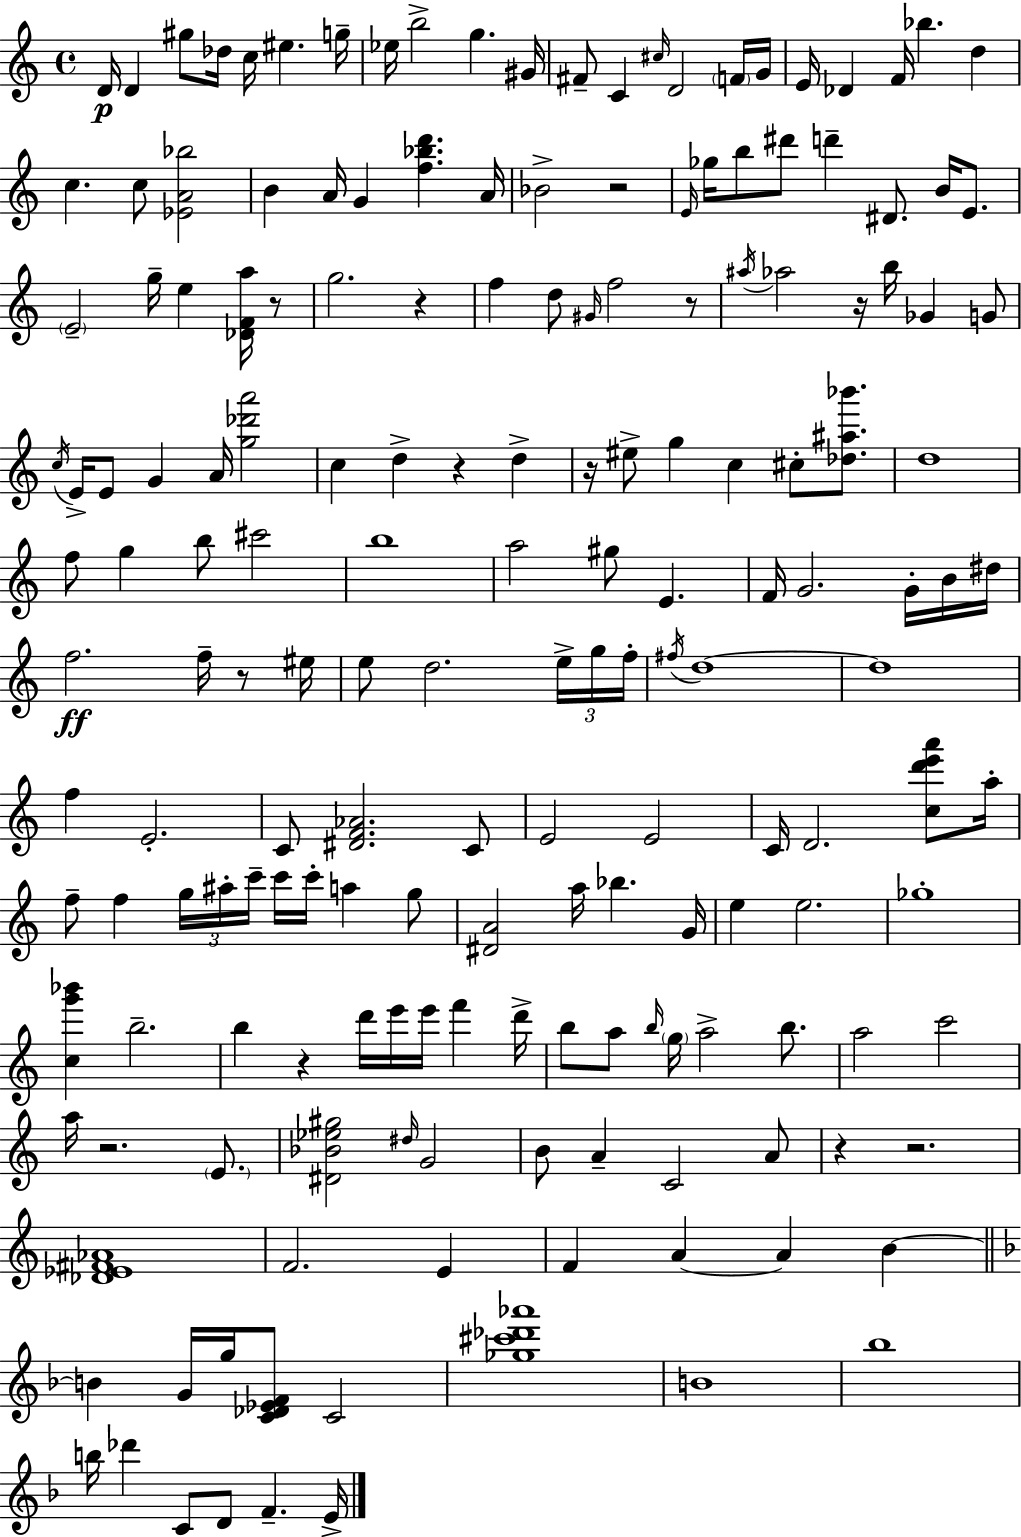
D4/s D4/q G#5/e Db5/s C5/s E#5/q. G5/s Eb5/s B5/h G5/q. G#4/s F#4/e C4/q {C#5/s} D4/h F4/s G4/s E4/s Db4/q F4/s Bb5/q. D5/q C5/q. C5/e [Eb4,A4,Bb5]/h B4/q A4/s G4/q [F5,Bb5,D6]/q. A4/s Bb4/h R/h {E4/s} Gb5/s B5/e D#6/e D6/q D#4/e. B4/s E4/e. E4/h G5/s E5/q [Db4,F4,A5]/s R/e G5/h. R/q F5/q D5/e {G#4/s} F5/h R/e {A#5/s} Ab5/h R/s B5/s Gb4/q G4/e {C5/s} E4/s E4/e G4/q A4/s [G5,Db6,A6]/h C5/q D5/q R/q D5/q R/s E#5/e G5/q C5/q C#5/e [Db5,A#5,Bb6]/e. D5/w F5/e G5/q B5/e C#6/h B5/w A5/h G#5/e E4/q. F4/s G4/h. G4/s B4/s D#5/s F5/h. F5/s R/e E#5/s E5/e D5/h. 3(E5/s G5/s F5/s) {F#5/s} D5/w D5/w F5/q E4/h. C4/e [D#4,F4,Ab4]/h. C4/e E4/h E4/h C4/s D4/h. [C5,D6,E6,A6]/e A5/s F5/e F5/q 3(G5/s A#5/s C6/s) C6/s C6/s A5/q G5/e [D#4,A4]/h A5/s Bb5/q. G4/s E5/q E5/h. Gb5/w [C5,G6,Bb6]/q B5/h. B5/q R/q D6/s E6/s E6/s F6/q D6/s B5/e A5/e {B5/s} G5/s A5/h B5/e. A5/h C6/h A5/s R/h. E4/e. [D#4,Bb4,Eb5,G#5]/h {D#5/s} G4/h B4/e A4/q C4/h A4/e R/q R/h. [Db4,Eb4,F#4,Ab4]/w F4/h. E4/q F4/q A4/q A4/q B4/q B4/q G4/s G5/s [C4,Db4,Eb4,F4]/e C4/h [Gb5,C#6,Db6,Ab6]/w B4/w Bb5/w B5/s Db6/q C4/e D4/e F4/q. E4/s